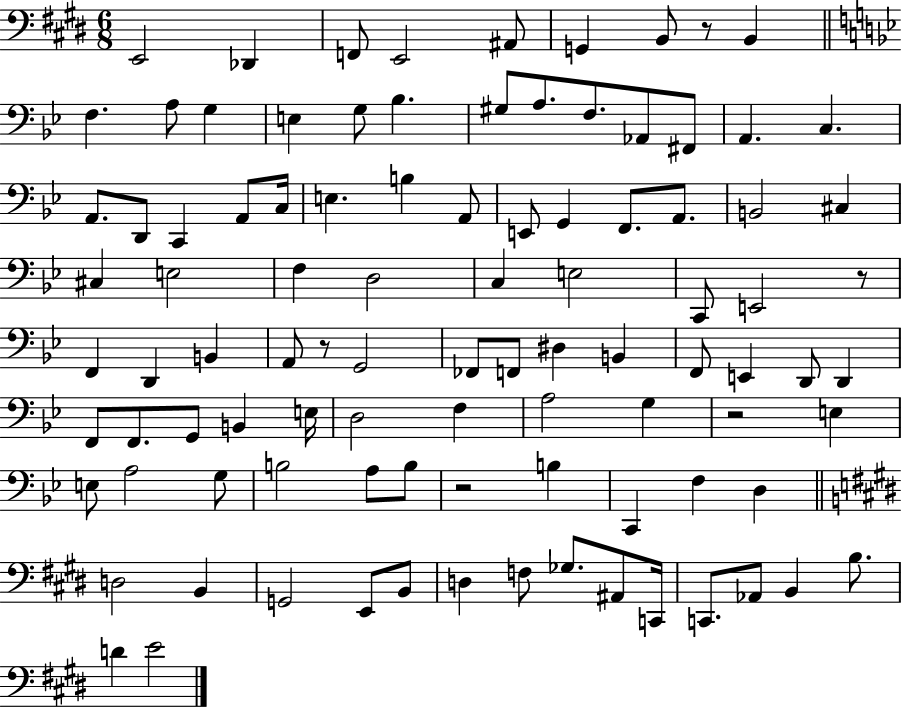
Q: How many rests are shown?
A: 5